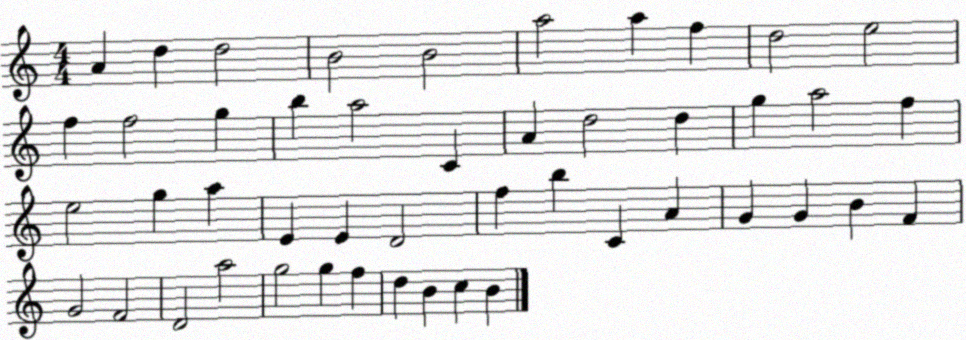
X:1
T:
M:4/4
L:1/8
K:C
A2 d2 d4 | B4 B4 | a4 a2 f2 | d4 e4 |
f2 f4 g2 | b2 a4 C2 | A2 d4 d2 | g2 a4 f2 |
e4 g2 a2 | E2 E2 D4 | f2 b2 C2 A2 | G2 G2 B2 F2 |
G4 F4 | D4 a4 | g4 g2 f2 | d2 B2 c2 B2 |]